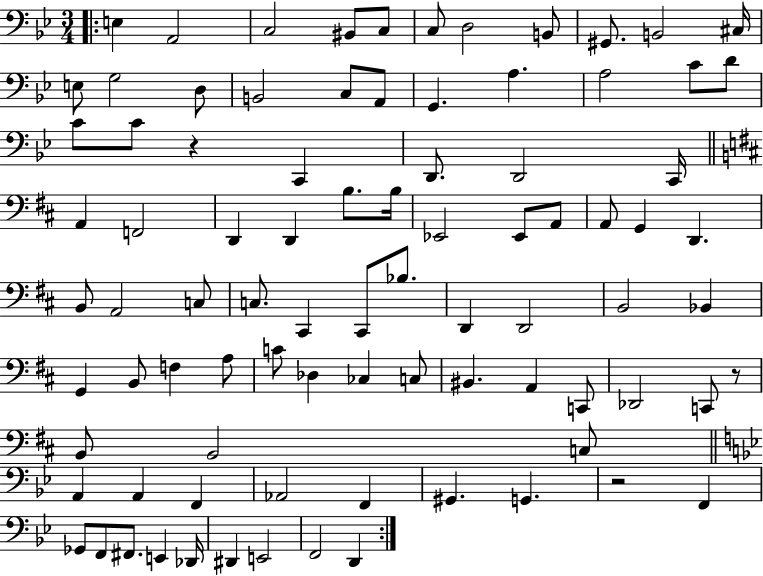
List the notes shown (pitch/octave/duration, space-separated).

E3/q A2/h C3/h B#2/e C3/e C3/e D3/h B2/e G#2/e. B2/h C#3/s E3/e G3/h D3/e B2/h C3/e A2/e G2/q. A3/q. A3/h C4/e D4/e C4/e C4/e R/q C2/q D2/e. D2/h C2/s A2/q F2/h D2/q D2/q B3/e. B3/s Eb2/h Eb2/e A2/e A2/e G2/q D2/q. B2/e A2/h C3/e C3/e. C#2/q C#2/e Bb3/e. D2/q D2/h B2/h Bb2/q G2/q B2/e F3/q A3/e C4/e Db3/q Cb3/q C3/e B#2/q. A2/q C2/e Db2/h C2/e R/e B2/e B2/h C3/e A2/q A2/q F2/q Ab2/h F2/q G#2/q. G2/q. R/h F2/q Gb2/e F2/e F#2/e. E2/q Db2/s D#2/q E2/h F2/h D2/q